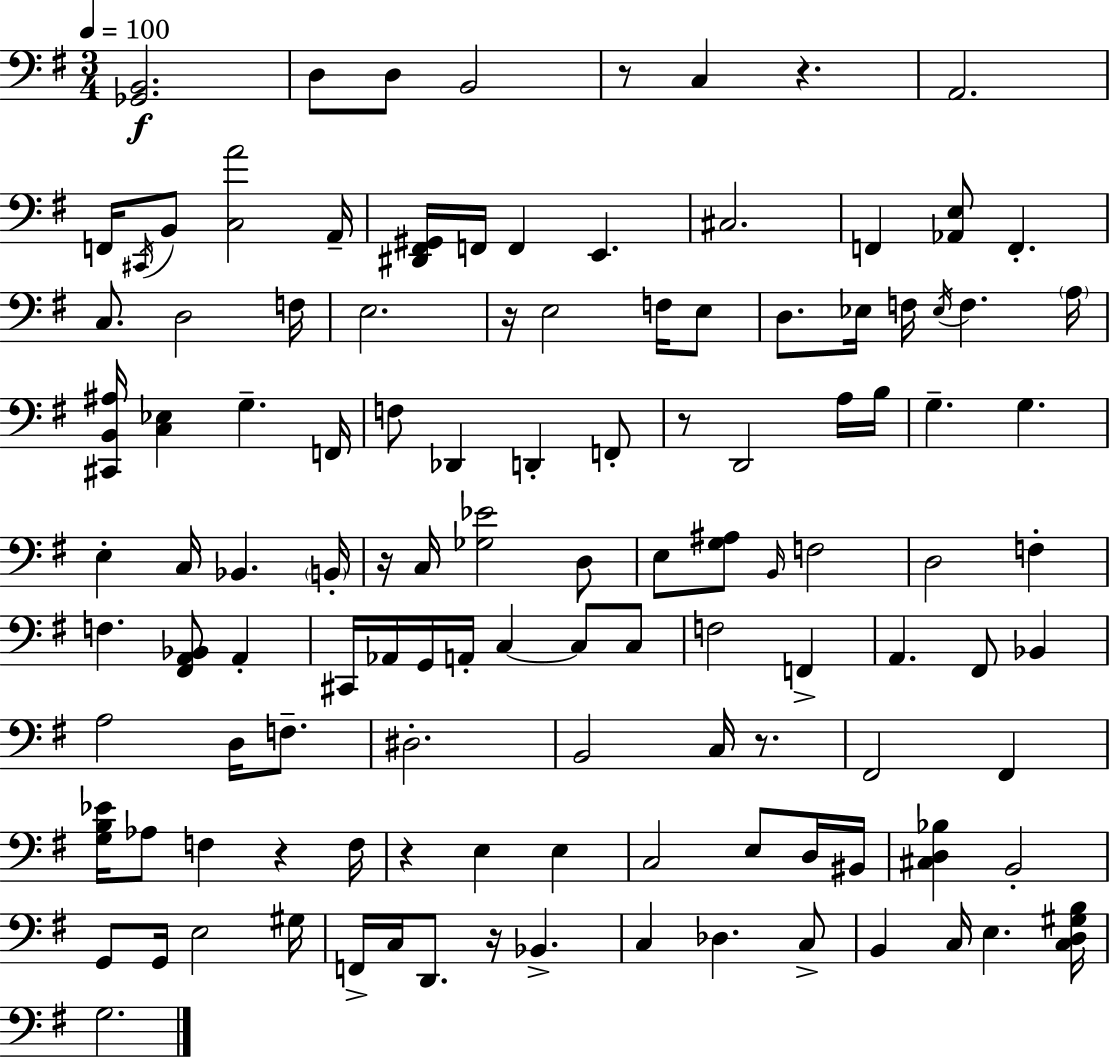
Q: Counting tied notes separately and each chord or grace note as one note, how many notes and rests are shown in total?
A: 118